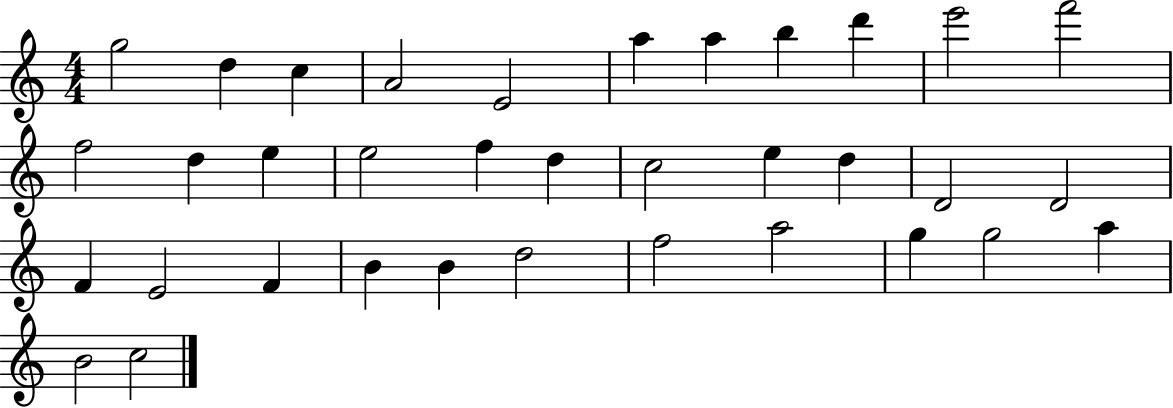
{
  \clef treble
  \numericTimeSignature
  \time 4/4
  \key c \major
  g''2 d''4 c''4 | a'2 e'2 | a''4 a''4 b''4 d'''4 | e'''2 f'''2 | \break f''2 d''4 e''4 | e''2 f''4 d''4 | c''2 e''4 d''4 | d'2 d'2 | \break f'4 e'2 f'4 | b'4 b'4 d''2 | f''2 a''2 | g''4 g''2 a''4 | \break b'2 c''2 | \bar "|."
}